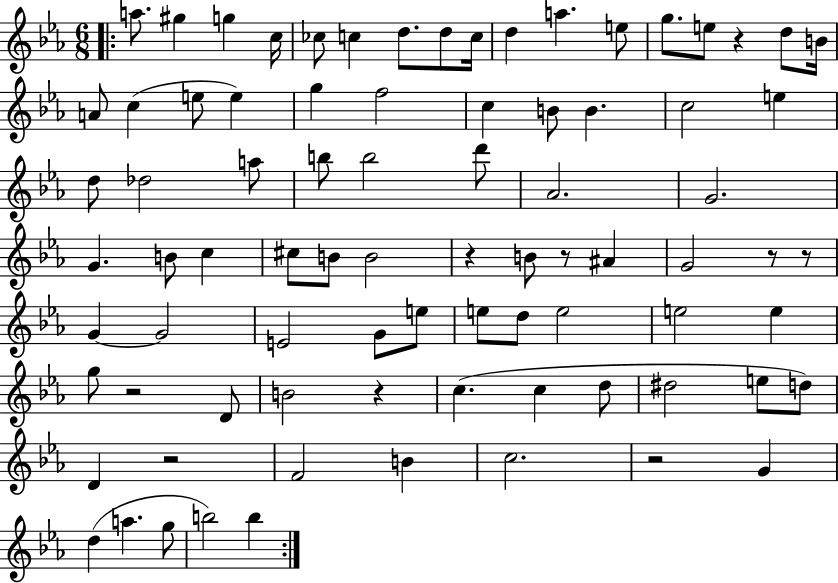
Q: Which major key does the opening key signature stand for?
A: Eb major